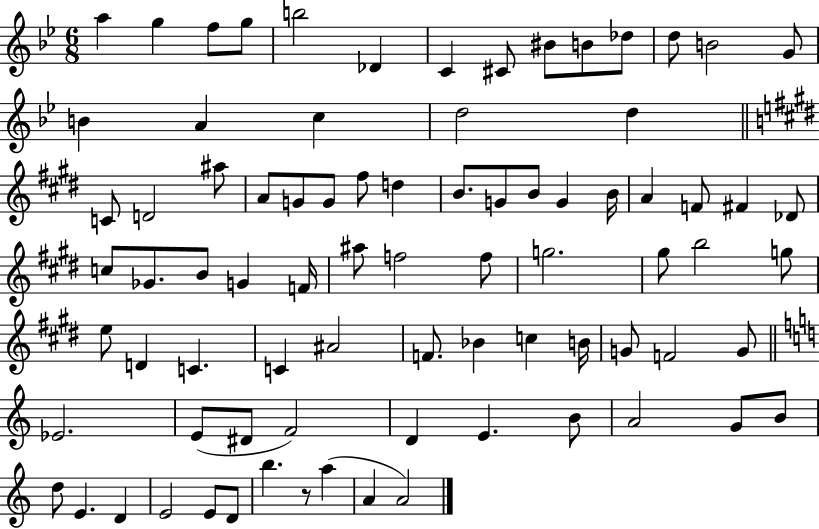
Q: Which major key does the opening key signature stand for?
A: Bb major